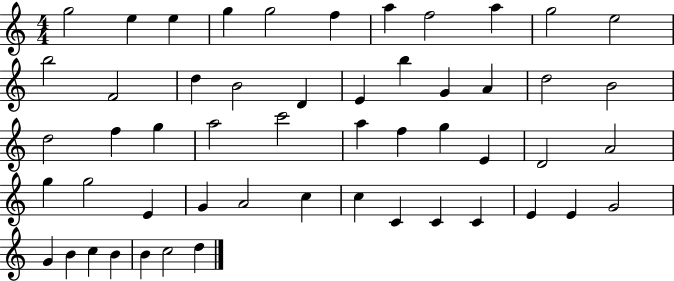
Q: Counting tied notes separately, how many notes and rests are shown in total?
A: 53